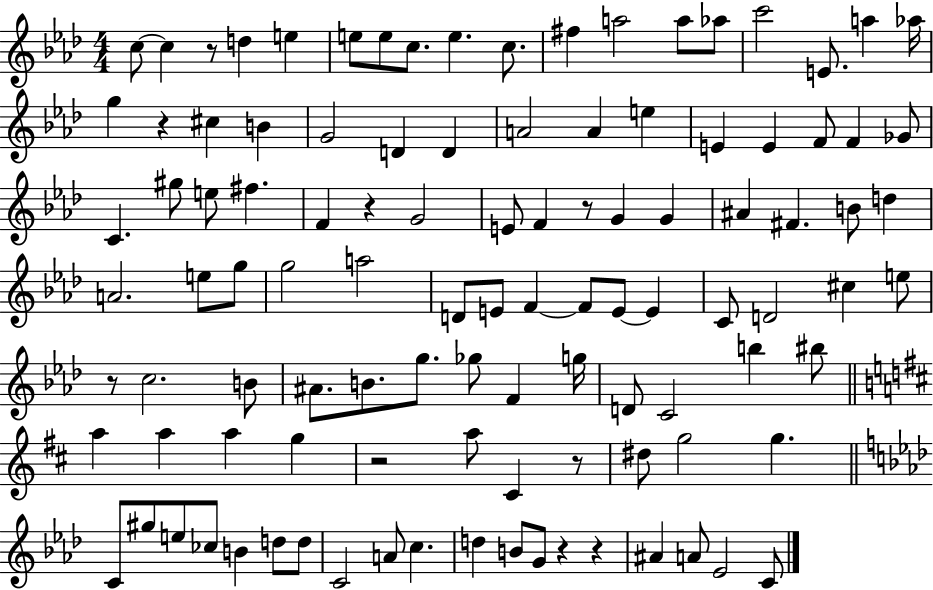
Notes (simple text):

C5/e C5/q R/e D5/q E5/q E5/e E5/e C5/e. E5/q. C5/e. F#5/q A5/h A5/e Ab5/e C6/h E4/e. A5/q Ab5/s G5/q R/q C#5/q B4/q G4/h D4/q D4/q A4/h A4/q E5/q E4/q E4/q F4/e F4/q Gb4/e C4/q. G#5/e E5/e F#5/q. F4/q R/q G4/h E4/e F4/q R/e G4/q G4/q A#4/q F#4/q. B4/e D5/q A4/h. E5/e G5/e G5/h A5/h D4/e E4/e F4/q F4/e E4/e E4/q C4/e D4/h C#5/q E5/e R/e C5/h. B4/e A#4/e. B4/e. G5/e. Gb5/e F4/q G5/s D4/e C4/h B5/q B#5/e A5/q A5/q A5/q G5/q R/h A5/e C#4/q R/e D#5/e G5/h G5/q. C4/e G#5/e E5/e Cb5/e B4/q D5/e D5/e C4/h A4/e C5/q. D5/q B4/e G4/e R/q R/q A#4/q A4/e Eb4/h C4/e